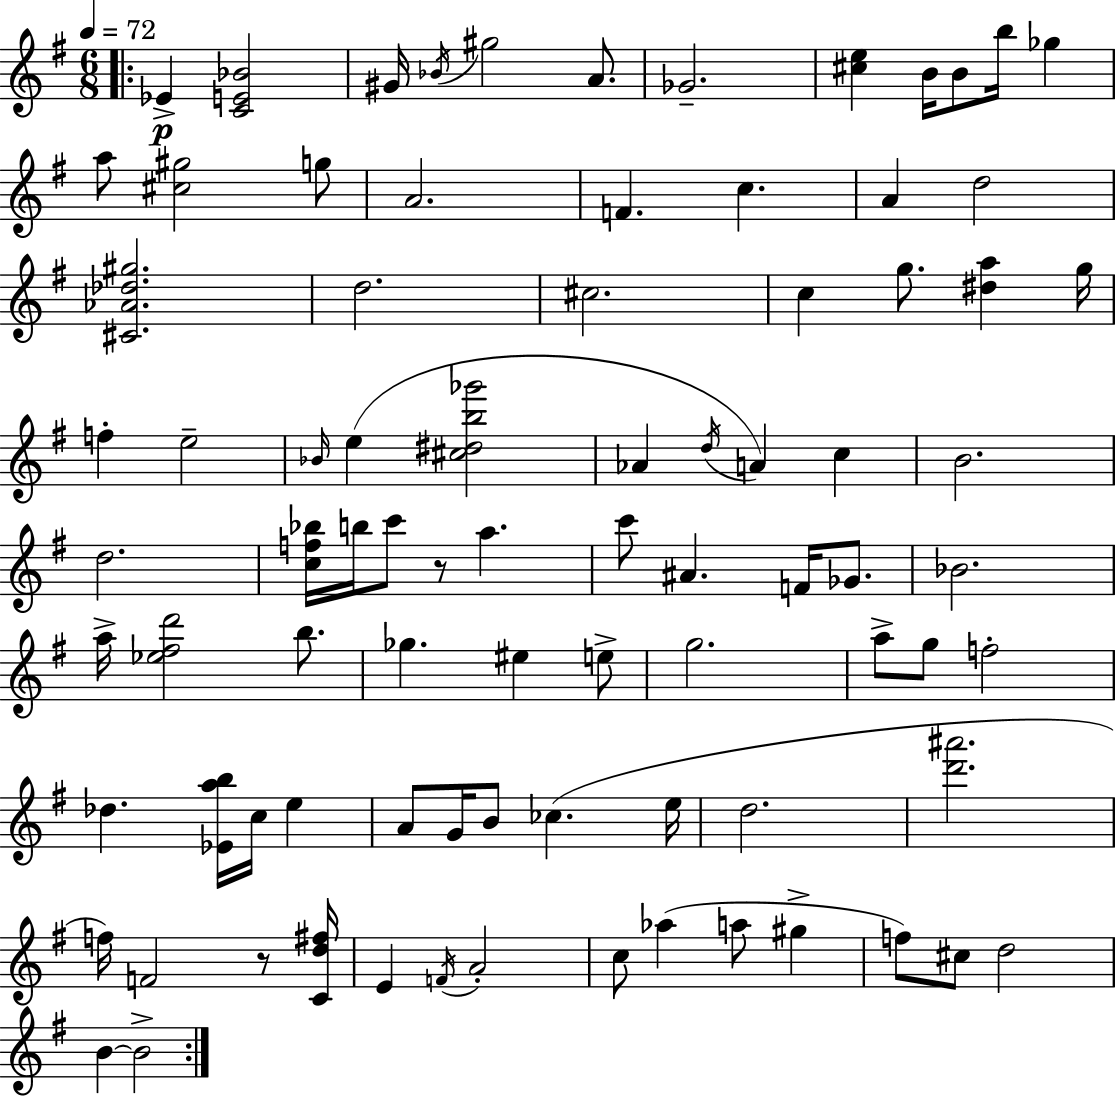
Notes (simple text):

Eb4/q [C4,E4,Bb4]/h G#4/s {Bb4/s} G#5/h A4/e. Gb4/h. [C#5,E5]/q B4/s B4/e B5/s Gb5/q A5/e [C#5,G#5]/h G5/e A4/h. F4/q. C5/q. A4/q D5/h [C#4,Ab4,Db5,G#5]/h. D5/h. C#5/h. C5/q G5/e. [D#5,A5]/q G5/s F5/q E5/h {Bb4/s} E5/q [C#5,D#5,B5,Gb6]/h Ab4/q {D5/s} A4/q C5/q B4/h. D5/h. [C5,F5,Bb5]/s B5/s C6/e R/e A5/q. C6/e A#4/q. F4/s Gb4/e. Bb4/h. A5/s [Eb5,F#5,D6]/h B5/e. Gb5/q. E#5/q E5/e G5/h. A5/e G5/e F5/h Db5/q. [Eb4,A5,B5]/s C5/s E5/q A4/e G4/s B4/e Cb5/q. E5/s D5/h. [D6,A#6]/h. F5/s F4/h R/e [C4,D5,F#5]/s E4/q {F4/s} A4/h C5/e Ab5/q A5/e G#5/q F5/e C#5/e D5/h B4/q B4/h